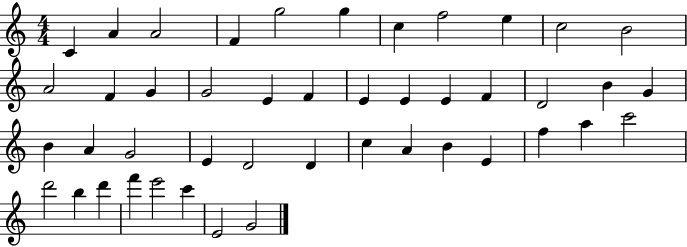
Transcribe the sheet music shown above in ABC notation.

X:1
T:
M:4/4
L:1/8
K:C
C2 A2 A4 | F2 g4 g2 | c2 f4 e2 | c4 B4 |
A4 F2 G2 | G4 E2 F2 | E2 E2 E2 F2 | D4 B2 G2 |
B2 A2 G4 | E2 D4 D2 | c2 A2 B2 E2 | f2 a2 c'4 |
d'4 b2 d'2 | f'2 e'4 c'2 | E4 G4 |]